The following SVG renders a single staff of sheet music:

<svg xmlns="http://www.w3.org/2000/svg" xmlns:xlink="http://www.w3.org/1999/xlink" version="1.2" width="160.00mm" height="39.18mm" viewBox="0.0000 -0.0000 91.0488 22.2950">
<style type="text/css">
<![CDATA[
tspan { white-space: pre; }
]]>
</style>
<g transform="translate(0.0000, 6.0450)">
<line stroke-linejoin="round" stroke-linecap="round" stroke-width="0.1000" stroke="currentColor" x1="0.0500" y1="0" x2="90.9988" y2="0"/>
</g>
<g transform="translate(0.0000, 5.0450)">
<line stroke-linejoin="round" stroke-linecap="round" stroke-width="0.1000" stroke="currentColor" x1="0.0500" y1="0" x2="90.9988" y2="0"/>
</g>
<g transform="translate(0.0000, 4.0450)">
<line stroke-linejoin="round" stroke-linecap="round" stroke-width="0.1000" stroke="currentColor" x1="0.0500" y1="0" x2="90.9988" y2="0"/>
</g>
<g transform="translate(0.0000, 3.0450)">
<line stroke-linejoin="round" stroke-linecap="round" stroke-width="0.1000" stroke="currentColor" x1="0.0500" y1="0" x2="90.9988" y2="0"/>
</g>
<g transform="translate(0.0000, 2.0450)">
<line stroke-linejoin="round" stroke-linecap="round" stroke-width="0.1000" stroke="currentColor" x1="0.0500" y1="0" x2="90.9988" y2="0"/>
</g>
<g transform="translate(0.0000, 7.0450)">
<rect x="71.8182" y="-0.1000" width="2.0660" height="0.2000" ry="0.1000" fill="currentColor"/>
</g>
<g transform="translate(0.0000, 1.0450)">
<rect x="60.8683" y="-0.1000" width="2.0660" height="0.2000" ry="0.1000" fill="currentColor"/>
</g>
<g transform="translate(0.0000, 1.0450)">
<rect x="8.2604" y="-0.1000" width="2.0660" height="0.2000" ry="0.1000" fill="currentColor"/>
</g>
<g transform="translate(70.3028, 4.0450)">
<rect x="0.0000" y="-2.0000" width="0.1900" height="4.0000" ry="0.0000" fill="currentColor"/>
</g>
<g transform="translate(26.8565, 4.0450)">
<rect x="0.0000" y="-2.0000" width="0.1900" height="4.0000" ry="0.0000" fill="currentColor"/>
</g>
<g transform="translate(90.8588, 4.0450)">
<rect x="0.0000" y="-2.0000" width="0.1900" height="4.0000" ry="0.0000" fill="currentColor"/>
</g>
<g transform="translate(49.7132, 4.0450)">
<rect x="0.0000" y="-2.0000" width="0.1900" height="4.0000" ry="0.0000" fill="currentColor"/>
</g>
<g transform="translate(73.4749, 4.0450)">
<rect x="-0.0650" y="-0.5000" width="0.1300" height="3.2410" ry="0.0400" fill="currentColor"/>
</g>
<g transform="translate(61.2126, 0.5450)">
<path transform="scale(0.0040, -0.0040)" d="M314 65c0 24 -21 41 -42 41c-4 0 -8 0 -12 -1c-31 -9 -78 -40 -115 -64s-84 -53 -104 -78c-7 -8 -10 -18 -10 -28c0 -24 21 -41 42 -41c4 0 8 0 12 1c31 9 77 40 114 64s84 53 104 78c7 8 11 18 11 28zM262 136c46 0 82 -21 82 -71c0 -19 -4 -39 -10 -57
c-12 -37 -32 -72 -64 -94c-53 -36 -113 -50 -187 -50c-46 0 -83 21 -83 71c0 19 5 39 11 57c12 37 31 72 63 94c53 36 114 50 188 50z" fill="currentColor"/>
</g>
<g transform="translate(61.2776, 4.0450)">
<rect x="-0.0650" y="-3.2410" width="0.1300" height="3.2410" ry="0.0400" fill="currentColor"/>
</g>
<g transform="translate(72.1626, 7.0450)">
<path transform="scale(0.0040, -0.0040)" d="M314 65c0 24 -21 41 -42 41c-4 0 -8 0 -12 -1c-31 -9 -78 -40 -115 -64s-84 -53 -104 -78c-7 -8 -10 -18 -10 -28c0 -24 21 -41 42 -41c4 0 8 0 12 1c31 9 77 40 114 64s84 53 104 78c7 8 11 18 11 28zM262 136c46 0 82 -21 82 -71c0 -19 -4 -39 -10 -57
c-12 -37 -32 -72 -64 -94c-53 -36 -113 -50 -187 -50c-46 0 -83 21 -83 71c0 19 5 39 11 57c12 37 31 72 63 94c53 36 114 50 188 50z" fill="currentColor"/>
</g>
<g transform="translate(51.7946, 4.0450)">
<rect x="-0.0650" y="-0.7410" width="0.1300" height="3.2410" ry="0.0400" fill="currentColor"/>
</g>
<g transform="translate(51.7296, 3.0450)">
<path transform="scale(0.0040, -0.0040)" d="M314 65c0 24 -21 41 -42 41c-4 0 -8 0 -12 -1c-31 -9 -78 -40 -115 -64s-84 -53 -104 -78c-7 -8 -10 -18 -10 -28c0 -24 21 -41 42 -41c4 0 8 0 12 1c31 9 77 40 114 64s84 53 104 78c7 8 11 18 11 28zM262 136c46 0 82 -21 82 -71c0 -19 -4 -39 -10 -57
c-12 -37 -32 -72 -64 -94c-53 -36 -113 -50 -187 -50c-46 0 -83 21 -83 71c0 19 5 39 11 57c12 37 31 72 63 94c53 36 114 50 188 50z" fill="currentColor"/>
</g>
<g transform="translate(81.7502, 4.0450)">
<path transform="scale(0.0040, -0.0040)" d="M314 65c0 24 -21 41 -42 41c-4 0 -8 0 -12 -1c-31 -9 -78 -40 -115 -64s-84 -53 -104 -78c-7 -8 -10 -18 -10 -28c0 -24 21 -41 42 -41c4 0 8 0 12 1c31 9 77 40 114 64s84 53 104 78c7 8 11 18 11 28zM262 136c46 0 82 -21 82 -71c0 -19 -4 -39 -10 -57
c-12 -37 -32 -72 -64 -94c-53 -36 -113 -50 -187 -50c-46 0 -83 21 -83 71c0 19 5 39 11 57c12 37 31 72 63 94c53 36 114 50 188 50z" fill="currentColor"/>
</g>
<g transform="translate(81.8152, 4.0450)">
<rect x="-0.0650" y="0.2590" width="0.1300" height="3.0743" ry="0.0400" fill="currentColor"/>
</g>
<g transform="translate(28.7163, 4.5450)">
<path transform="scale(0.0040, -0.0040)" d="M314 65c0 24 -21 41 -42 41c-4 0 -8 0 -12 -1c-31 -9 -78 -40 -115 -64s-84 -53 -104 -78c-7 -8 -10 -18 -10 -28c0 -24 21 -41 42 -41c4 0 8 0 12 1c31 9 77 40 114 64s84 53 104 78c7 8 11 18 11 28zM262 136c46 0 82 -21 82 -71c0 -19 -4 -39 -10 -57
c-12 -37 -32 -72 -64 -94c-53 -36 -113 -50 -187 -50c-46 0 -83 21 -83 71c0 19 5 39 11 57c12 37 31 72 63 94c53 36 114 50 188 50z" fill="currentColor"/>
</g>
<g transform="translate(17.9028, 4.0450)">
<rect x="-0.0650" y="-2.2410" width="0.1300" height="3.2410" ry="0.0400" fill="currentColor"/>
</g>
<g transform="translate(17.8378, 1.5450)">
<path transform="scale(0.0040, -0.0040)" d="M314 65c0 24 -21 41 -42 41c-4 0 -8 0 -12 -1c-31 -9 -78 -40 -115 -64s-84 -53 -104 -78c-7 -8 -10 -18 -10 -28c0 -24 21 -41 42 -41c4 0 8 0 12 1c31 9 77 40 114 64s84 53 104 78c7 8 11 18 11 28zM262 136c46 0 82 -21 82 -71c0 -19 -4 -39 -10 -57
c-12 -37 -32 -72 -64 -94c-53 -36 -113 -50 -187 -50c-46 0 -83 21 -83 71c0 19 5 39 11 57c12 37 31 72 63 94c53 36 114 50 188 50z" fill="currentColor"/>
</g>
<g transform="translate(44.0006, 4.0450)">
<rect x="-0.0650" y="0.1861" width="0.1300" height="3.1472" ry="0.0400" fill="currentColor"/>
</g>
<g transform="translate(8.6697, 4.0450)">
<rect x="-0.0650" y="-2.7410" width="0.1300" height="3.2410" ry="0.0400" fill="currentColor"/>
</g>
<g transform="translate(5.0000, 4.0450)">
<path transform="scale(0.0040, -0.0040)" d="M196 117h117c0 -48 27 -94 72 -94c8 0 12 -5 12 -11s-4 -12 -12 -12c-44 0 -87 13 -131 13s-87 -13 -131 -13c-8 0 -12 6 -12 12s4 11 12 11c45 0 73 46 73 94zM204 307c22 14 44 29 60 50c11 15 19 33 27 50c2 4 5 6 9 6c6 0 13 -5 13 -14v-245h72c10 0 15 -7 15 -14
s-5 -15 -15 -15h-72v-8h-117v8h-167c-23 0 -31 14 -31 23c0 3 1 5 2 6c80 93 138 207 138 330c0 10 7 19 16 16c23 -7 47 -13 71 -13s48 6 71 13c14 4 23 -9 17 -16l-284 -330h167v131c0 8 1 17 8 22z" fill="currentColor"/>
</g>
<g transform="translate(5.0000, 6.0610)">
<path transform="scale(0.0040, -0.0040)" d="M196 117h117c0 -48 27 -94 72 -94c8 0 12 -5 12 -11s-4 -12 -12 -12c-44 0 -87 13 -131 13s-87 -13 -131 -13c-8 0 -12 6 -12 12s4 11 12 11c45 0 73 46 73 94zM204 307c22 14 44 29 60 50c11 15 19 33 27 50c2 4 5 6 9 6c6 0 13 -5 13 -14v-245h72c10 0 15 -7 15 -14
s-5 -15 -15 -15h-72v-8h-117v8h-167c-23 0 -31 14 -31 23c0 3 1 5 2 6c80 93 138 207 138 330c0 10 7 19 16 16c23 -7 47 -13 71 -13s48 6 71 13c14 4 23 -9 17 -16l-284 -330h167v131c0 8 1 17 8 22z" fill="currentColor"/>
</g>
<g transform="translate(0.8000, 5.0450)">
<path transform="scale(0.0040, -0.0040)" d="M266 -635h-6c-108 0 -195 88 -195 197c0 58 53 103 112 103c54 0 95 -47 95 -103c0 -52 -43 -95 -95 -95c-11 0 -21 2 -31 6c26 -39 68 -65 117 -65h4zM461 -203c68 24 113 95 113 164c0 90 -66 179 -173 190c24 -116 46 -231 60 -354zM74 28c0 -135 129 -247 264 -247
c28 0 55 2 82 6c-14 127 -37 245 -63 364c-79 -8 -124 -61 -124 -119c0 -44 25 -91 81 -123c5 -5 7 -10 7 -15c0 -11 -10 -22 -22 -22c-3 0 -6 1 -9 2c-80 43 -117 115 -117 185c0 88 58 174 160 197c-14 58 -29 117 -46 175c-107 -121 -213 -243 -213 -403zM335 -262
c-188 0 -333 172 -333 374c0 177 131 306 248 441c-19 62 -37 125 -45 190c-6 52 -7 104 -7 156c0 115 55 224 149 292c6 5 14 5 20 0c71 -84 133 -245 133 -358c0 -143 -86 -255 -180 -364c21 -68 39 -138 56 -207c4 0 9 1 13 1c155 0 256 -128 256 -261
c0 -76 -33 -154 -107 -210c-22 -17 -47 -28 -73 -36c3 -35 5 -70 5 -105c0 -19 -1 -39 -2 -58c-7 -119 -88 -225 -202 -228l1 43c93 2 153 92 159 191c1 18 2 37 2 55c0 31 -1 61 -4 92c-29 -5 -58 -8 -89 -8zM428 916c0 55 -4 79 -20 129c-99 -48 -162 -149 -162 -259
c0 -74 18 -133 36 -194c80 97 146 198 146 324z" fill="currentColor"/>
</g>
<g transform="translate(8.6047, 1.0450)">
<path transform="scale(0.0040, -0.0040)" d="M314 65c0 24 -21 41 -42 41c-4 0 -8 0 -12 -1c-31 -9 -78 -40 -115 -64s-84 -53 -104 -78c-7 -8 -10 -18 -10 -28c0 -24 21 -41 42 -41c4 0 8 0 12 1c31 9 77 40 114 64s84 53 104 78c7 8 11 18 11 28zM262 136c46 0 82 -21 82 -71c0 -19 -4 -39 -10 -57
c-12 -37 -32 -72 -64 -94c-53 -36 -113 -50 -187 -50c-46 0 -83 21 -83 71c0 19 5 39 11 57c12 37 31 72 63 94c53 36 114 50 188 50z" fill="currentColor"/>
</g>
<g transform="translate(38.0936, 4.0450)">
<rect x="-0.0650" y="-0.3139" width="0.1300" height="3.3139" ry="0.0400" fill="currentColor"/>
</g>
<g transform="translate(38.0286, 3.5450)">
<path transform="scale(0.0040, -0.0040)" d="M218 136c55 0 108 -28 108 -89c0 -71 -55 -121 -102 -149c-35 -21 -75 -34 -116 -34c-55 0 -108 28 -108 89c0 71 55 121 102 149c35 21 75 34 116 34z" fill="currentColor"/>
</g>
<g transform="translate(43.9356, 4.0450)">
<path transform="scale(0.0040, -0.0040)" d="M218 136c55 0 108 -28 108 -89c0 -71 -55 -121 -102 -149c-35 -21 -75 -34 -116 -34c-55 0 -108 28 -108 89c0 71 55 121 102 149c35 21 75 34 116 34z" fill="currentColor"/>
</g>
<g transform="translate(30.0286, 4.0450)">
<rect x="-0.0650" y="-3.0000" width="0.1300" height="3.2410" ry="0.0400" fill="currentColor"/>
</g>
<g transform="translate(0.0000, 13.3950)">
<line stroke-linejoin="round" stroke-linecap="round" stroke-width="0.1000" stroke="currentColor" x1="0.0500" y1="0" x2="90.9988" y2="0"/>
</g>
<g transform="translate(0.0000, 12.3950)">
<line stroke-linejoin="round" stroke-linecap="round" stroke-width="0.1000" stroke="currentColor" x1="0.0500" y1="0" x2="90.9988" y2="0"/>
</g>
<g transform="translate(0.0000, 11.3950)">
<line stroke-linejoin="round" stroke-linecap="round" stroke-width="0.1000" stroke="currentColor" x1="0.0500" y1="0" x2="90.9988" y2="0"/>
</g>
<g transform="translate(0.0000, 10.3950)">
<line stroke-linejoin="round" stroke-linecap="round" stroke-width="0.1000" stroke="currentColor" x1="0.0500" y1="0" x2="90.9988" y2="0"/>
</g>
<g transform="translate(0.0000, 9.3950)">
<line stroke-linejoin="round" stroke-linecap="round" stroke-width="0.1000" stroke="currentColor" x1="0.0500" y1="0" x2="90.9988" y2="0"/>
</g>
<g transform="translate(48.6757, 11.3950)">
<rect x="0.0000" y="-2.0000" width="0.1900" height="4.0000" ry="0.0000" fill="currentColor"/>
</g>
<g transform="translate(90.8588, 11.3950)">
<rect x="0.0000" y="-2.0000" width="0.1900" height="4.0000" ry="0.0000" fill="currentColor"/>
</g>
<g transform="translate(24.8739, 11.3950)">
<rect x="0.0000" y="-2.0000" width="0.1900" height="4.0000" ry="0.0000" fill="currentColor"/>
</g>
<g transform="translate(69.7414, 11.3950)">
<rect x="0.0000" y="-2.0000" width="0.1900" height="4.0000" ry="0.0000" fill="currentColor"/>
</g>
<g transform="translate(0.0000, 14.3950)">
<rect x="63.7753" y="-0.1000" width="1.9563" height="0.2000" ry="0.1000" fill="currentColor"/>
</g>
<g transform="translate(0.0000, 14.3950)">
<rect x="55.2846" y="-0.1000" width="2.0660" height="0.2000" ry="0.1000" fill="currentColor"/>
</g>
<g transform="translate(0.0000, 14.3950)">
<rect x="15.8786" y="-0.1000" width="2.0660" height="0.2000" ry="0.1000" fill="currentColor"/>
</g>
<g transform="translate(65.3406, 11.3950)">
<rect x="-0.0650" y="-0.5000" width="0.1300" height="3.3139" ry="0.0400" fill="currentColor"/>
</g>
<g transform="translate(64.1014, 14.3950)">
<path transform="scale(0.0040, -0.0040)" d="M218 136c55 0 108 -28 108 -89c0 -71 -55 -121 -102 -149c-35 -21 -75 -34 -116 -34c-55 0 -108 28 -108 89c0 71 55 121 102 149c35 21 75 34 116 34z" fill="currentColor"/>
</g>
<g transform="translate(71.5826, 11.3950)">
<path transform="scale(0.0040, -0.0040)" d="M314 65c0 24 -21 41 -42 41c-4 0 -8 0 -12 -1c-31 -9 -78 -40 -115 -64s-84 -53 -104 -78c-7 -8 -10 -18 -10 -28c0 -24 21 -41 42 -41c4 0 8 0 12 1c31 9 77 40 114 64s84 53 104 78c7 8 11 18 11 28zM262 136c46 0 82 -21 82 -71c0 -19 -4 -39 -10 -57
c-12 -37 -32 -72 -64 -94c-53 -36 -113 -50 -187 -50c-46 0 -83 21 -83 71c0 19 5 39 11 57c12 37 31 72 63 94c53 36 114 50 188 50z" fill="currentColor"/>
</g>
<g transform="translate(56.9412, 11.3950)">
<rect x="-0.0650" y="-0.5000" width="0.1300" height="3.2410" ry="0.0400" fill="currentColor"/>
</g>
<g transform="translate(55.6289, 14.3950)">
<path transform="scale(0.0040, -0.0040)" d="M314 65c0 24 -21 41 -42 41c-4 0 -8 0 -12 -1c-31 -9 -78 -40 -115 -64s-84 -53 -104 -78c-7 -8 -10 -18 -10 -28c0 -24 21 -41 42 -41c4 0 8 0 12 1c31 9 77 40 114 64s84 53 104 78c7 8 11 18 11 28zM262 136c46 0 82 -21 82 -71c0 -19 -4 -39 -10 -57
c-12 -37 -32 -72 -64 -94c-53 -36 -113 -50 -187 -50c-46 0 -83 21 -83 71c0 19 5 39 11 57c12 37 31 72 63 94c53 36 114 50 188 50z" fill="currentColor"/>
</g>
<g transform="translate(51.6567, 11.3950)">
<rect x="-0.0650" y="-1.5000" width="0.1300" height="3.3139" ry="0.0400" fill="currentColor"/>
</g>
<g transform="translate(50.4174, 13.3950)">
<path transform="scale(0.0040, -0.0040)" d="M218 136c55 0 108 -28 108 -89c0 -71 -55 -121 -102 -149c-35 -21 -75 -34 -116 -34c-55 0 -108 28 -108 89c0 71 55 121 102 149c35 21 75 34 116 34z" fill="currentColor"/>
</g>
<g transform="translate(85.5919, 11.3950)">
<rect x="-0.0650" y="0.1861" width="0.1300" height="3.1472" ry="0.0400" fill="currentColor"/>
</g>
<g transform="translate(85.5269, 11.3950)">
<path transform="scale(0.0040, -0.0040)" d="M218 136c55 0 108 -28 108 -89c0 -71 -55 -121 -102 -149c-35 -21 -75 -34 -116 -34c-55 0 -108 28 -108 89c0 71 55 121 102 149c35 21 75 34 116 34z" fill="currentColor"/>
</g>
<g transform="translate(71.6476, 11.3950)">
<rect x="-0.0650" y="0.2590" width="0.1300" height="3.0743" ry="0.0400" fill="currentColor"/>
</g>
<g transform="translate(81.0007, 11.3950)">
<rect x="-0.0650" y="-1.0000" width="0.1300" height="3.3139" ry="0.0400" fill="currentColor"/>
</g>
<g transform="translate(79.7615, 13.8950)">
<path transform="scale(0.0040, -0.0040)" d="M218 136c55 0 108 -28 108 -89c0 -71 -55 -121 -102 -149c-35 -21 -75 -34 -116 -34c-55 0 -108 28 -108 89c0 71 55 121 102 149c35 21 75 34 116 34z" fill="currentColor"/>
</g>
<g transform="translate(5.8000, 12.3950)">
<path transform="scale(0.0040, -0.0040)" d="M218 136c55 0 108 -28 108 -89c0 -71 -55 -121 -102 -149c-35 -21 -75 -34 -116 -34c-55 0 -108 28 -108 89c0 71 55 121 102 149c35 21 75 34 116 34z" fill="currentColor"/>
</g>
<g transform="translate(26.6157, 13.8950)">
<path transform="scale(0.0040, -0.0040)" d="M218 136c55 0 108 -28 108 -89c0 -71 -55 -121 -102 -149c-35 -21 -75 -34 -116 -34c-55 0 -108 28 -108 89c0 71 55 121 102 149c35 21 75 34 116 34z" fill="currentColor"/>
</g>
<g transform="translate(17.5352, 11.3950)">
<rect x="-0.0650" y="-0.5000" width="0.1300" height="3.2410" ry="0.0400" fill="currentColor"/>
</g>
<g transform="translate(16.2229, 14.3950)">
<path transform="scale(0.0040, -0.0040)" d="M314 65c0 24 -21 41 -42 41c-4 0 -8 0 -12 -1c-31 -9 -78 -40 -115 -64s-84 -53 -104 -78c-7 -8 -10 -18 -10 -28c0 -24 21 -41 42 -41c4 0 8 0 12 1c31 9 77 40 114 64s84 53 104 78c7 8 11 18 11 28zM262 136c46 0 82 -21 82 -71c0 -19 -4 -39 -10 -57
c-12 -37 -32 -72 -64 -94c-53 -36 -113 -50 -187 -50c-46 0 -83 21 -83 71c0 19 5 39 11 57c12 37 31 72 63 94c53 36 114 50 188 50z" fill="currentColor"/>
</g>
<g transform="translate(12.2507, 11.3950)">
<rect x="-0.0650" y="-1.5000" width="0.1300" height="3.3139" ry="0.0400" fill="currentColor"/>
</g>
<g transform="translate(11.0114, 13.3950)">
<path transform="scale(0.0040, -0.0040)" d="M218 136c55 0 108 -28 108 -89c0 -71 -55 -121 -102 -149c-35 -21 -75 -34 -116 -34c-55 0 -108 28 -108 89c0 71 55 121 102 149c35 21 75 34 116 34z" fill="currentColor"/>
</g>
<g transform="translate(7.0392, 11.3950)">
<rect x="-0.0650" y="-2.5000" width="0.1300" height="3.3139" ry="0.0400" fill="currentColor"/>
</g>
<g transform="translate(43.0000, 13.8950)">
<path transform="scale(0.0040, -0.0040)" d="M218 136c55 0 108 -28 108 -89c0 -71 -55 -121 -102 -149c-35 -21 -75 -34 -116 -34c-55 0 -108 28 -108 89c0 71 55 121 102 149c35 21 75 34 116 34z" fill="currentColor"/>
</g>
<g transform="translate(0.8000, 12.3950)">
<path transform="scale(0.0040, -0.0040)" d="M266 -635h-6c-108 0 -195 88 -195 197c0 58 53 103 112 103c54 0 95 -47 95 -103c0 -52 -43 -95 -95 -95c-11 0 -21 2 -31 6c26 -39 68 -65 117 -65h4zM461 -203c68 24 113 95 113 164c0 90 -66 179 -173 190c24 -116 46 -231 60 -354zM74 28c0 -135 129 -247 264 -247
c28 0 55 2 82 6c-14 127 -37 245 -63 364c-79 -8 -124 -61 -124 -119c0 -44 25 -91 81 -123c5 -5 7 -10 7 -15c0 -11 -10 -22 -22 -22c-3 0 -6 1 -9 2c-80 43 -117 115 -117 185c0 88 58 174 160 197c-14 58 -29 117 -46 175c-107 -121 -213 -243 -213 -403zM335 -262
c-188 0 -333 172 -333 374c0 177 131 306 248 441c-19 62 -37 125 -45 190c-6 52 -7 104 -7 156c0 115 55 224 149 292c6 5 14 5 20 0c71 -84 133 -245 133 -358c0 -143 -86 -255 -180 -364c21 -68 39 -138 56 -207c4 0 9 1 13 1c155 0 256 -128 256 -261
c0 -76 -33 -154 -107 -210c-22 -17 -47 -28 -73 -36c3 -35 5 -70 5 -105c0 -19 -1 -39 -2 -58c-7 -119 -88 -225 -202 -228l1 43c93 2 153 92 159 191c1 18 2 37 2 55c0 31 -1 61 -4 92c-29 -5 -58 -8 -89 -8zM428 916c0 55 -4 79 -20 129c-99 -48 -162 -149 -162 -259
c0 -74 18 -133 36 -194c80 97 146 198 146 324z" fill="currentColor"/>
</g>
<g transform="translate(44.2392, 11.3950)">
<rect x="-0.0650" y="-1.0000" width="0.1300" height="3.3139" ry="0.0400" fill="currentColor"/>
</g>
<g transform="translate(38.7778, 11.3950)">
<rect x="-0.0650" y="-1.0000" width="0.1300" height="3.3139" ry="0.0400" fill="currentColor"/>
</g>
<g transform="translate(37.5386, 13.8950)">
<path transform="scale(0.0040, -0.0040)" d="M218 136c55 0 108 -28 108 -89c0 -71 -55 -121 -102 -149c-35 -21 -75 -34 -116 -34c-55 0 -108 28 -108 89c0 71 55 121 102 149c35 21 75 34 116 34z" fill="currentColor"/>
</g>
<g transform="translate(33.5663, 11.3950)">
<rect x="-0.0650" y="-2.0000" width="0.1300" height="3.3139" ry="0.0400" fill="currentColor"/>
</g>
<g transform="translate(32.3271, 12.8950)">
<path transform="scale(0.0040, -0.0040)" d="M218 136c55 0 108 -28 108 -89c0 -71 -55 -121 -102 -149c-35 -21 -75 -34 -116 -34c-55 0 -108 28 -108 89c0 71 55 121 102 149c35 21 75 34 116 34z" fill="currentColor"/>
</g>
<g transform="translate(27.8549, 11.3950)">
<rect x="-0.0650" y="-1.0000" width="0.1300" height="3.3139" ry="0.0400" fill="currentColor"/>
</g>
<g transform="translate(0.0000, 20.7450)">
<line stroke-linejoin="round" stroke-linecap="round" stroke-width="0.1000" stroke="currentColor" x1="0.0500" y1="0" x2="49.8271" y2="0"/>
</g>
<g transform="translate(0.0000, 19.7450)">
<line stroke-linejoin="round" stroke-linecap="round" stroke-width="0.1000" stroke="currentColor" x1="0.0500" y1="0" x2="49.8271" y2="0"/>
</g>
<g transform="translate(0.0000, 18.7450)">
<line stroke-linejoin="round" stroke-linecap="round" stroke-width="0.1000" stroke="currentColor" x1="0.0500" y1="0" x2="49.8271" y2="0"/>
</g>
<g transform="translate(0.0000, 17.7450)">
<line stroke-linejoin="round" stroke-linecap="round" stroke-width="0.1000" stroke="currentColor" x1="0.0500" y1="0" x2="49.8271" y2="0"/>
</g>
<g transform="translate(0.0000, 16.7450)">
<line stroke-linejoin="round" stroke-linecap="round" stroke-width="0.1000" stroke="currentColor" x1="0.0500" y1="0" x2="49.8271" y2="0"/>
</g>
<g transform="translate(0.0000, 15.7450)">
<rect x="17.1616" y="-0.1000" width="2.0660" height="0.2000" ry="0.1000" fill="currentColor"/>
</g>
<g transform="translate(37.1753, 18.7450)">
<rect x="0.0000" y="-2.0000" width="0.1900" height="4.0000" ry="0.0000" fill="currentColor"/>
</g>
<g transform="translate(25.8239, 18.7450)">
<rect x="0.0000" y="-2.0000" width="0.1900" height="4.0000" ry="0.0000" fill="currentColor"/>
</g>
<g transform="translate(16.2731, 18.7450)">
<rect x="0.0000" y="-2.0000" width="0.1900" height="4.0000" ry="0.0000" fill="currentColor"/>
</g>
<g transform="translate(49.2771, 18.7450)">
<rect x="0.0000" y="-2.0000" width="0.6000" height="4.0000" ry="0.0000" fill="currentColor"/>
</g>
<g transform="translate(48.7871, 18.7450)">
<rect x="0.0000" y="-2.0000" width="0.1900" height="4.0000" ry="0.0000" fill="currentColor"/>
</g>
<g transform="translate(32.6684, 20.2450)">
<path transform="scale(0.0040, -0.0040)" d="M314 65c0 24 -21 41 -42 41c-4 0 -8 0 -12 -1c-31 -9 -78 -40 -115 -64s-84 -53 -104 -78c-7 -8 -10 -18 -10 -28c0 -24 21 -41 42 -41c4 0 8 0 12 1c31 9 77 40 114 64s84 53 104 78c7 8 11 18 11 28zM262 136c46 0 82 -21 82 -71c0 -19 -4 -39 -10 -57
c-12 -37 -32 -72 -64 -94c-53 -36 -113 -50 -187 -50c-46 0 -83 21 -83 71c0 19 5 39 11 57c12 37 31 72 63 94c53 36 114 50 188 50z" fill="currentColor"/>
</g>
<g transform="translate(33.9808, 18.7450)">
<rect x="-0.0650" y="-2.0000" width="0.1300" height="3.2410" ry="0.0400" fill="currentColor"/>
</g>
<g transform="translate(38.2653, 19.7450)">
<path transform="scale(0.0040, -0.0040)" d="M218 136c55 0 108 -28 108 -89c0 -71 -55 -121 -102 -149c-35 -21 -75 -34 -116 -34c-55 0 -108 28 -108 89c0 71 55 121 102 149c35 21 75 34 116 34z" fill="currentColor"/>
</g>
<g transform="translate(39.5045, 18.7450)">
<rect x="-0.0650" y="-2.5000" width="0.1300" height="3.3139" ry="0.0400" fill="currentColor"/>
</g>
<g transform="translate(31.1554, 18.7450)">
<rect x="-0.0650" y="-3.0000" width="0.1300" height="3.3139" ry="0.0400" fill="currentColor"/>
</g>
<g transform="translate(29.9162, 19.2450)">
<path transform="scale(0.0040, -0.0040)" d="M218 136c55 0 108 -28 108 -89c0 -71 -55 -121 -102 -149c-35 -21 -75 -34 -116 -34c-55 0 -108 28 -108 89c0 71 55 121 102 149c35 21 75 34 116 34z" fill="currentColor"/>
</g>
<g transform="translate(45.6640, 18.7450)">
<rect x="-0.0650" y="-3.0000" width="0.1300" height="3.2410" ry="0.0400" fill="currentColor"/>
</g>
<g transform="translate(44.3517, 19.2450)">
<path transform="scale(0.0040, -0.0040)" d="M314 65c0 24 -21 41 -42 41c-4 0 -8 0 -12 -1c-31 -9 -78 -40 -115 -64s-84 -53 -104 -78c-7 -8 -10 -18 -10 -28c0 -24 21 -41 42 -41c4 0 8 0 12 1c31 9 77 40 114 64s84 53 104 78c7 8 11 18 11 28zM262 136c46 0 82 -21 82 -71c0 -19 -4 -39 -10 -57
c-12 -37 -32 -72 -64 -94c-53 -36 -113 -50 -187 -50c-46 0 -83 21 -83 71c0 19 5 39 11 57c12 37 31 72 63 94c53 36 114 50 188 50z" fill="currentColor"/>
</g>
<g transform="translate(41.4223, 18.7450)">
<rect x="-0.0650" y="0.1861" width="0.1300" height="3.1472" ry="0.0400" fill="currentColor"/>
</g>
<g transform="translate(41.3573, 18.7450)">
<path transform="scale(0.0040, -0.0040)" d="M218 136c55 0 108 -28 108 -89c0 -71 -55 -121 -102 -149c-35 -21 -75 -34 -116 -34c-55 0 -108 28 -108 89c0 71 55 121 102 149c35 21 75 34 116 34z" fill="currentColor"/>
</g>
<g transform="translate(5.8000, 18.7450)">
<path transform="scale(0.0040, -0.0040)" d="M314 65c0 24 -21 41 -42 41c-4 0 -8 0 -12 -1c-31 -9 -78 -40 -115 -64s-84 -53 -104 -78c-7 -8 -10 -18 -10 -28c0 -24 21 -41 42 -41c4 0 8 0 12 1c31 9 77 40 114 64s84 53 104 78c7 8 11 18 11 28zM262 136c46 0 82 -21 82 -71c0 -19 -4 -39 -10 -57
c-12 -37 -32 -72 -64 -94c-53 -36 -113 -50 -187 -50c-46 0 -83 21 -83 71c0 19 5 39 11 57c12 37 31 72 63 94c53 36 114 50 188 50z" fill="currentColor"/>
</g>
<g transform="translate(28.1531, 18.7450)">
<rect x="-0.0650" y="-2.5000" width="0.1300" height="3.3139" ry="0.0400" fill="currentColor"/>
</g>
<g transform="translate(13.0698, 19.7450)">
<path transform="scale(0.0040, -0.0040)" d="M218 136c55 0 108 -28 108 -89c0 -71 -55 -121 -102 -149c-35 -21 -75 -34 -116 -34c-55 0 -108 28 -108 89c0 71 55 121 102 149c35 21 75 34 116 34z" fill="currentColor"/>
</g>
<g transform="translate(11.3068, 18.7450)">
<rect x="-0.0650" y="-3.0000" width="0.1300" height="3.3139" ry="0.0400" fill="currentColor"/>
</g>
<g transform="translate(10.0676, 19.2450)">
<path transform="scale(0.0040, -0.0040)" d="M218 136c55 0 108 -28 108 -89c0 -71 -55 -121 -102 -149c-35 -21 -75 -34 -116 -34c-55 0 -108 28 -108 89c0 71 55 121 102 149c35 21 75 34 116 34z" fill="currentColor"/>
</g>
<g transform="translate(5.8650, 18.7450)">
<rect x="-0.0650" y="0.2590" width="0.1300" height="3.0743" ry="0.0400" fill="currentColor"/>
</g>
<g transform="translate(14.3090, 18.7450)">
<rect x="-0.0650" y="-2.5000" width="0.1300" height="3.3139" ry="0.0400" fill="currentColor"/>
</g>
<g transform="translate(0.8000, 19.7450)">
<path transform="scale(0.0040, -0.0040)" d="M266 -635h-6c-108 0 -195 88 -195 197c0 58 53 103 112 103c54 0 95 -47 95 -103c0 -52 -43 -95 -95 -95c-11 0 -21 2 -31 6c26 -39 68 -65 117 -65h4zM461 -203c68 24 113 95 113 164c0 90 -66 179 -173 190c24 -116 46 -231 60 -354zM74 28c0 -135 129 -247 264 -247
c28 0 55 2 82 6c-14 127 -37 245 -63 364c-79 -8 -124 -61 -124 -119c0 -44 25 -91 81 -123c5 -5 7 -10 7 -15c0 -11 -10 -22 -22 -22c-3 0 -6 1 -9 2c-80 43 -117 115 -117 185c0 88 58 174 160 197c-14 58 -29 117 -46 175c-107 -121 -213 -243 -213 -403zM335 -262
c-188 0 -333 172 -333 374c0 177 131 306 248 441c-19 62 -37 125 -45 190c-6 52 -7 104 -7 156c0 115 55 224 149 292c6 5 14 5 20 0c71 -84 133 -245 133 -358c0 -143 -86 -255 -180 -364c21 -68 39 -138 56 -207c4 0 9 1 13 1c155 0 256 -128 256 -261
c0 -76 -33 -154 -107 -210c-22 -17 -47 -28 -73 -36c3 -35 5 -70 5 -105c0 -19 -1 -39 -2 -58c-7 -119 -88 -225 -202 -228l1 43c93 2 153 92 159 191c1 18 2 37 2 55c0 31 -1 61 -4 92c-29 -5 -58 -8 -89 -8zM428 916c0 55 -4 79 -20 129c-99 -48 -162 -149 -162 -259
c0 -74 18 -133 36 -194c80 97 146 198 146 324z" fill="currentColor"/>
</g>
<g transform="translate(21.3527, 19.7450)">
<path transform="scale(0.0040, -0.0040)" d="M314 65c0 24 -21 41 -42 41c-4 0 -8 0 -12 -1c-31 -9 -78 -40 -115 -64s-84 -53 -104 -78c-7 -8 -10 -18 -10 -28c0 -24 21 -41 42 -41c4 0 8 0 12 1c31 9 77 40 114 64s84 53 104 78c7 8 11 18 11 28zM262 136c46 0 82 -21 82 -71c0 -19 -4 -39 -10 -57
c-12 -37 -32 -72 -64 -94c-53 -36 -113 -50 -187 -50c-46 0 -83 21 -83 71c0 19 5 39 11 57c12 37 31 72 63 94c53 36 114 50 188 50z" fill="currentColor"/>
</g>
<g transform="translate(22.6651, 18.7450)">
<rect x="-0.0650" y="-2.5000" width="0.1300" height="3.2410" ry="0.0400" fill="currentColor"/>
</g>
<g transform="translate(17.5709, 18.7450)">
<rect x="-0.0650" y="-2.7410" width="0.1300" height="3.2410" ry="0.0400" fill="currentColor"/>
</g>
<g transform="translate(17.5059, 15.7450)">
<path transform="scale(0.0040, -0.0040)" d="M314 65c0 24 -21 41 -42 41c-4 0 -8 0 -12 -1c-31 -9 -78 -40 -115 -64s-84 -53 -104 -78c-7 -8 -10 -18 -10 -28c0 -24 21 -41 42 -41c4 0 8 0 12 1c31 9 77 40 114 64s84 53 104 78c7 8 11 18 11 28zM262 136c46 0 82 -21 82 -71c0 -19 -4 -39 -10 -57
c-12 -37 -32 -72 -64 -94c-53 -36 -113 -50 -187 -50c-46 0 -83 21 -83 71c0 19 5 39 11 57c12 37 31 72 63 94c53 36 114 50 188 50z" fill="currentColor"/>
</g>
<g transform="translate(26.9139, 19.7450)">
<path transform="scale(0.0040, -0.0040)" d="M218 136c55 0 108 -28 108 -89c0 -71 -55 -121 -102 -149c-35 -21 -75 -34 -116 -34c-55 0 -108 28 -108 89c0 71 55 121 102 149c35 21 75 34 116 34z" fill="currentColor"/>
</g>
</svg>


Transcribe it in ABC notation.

X:1
T:
M:4/4
L:1/8
K:C
a4 g4 | A4 c2 B2 | d4 b4 | C4 B4 |
G2 E2 C4 | D2 F2 D2 D2 | E2 C4 C2 | B4 D2 B2 |
B4 A2 G2 | a4 G4 | G2 A2 F4 | G2 B2 A4 |]